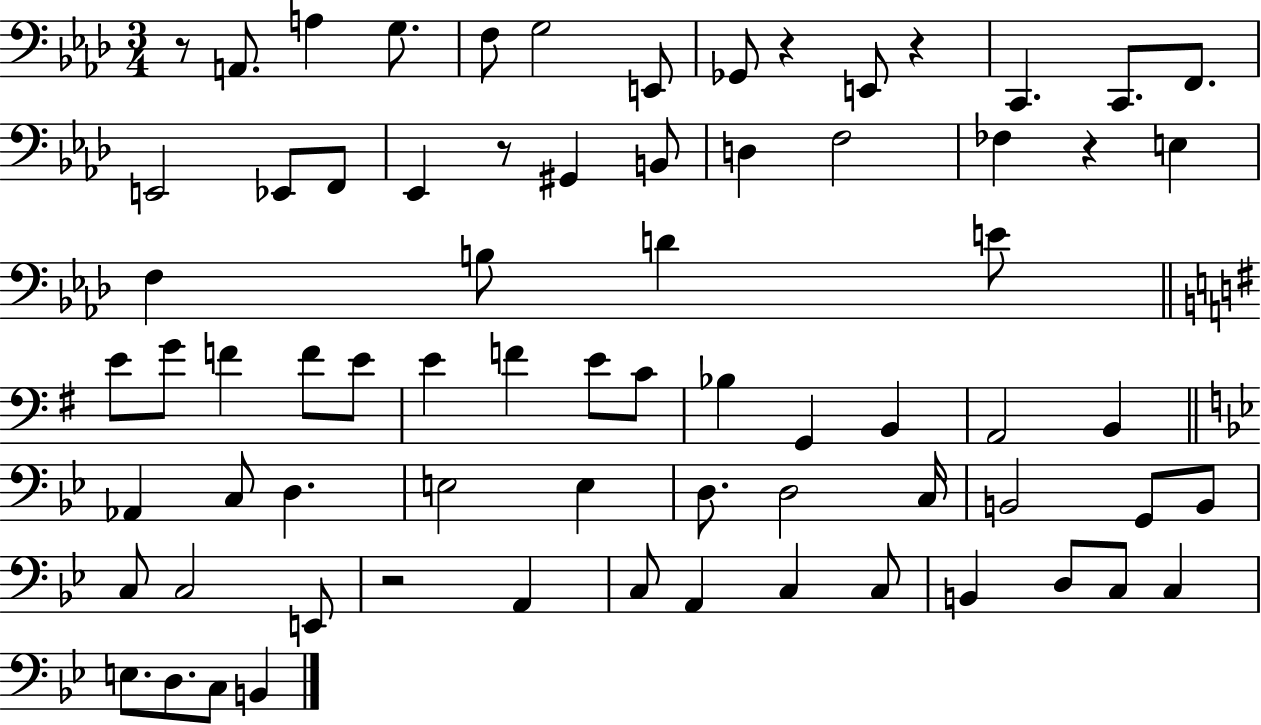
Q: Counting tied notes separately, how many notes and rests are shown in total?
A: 72